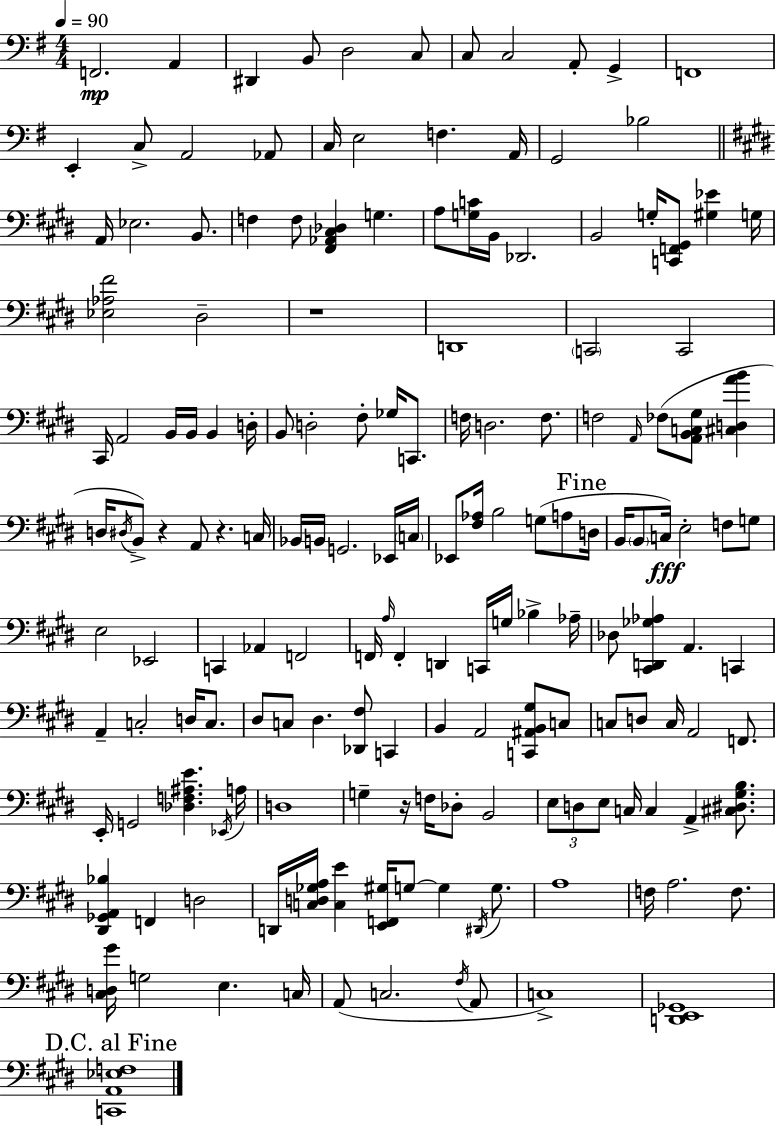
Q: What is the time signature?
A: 4/4